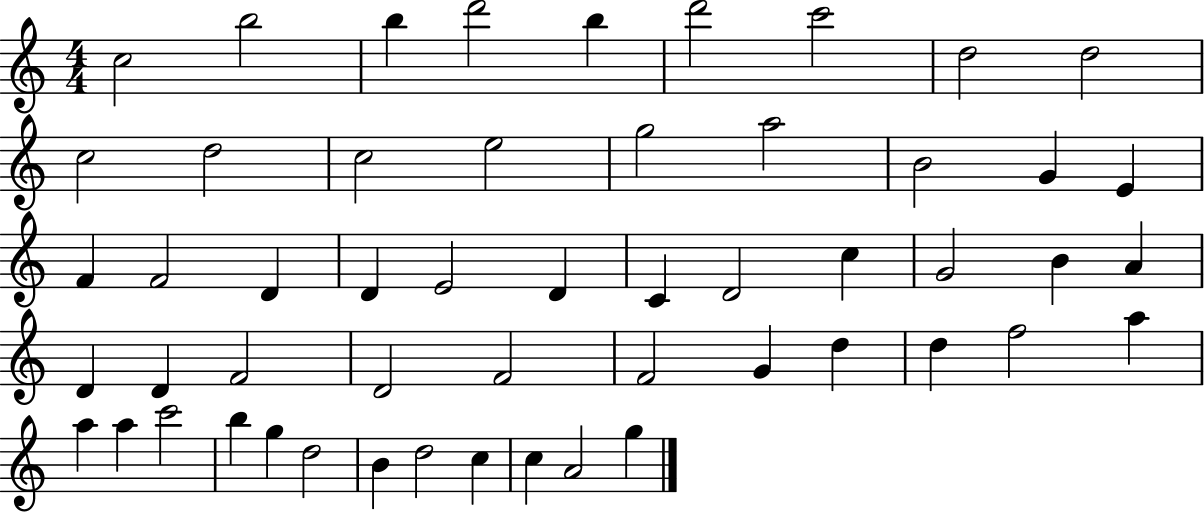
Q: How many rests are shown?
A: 0